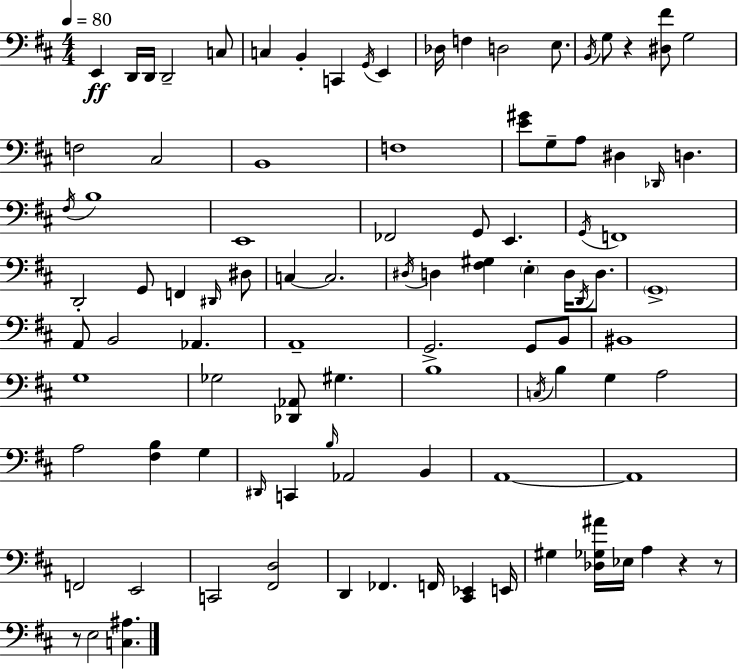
E2/q D2/s D2/s D2/h C3/e C3/q B2/q C2/q {G2/s} E2/q Db3/s F3/q D3/h E3/e. {B2/s} G3/e R/q [D#3,F#4]/e G3/h F3/h C#3/h B2/w F3/w [E4,G#4]/e G3/e A3/e D#3/q {Db2/s} D3/q. {F#3/s} B3/w E2/w Fb2/h G2/e E2/q. {G2/s} F2/w D2/h G2/e F2/q {D#2/s} D#3/e C3/q C3/h. {D#3/s} D3/q [F#3,G#3]/q E3/q D3/s {D2/s} D3/e. G2/w A2/e B2/h Ab2/q. A2/w G2/h. G2/e B2/e B#2/w G3/w Gb3/h [Db2,Ab2]/e G#3/q. B3/w {C3/s} B3/q G3/q A3/h A3/h [F#3,B3]/q G3/q {D#2/s} C2/q {B3/s} Ab2/h B2/q A2/w A2/w F2/h E2/h C2/h [F#2,D3]/h D2/q Fb2/q. F2/s [C#2,Eb2]/q E2/s G#3/q [Db3,Gb3,A#4]/s Eb3/s A3/q R/q R/e R/e E3/h [C3,A#3]/q.